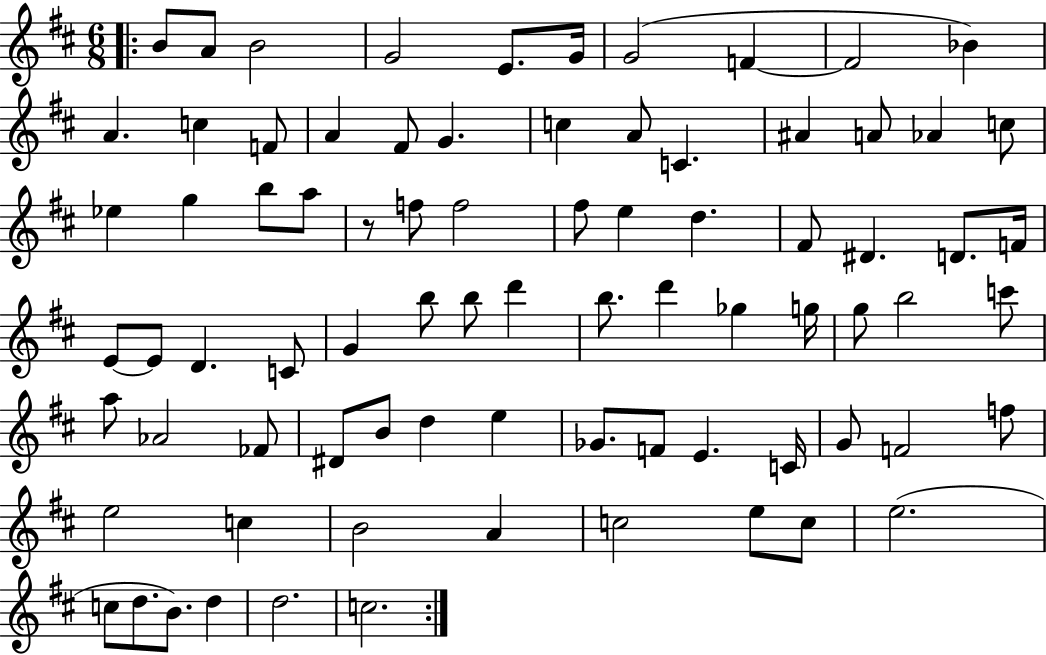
B4/e A4/e B4/h G4/h E4/e. G4/s G4/h F4/q F4/h Bb4/q A4/q. C5/q F4/e A4/q F#4/e G4/q. C5/q A4/e C4/q. A#4/q A4/e Ab4/q C5/e Eb5/q G5/q B5/e A5/e R/e F5/e F5/h F#5/e E5/q D5/q. F#4/e D#4/q. D4/e. F4/s E4/e E4/e D4/q. C4/e G4/q B5/e B5/e D6/q B5/e. D6/q Gb5/q G5/s G5/e B5/h C6/e A5/e Ab4/h Fb4/e D#4/e B4/e D5/q E5/q Gb4/e. F4/e E4/q. C4/s G4/e F4/h F5/e E5/h C5/q B4/h A4/q C5/h E5/e C5/e E5/h. C5/e D5/e. B4/e. D5/q D5/h. C5/h.